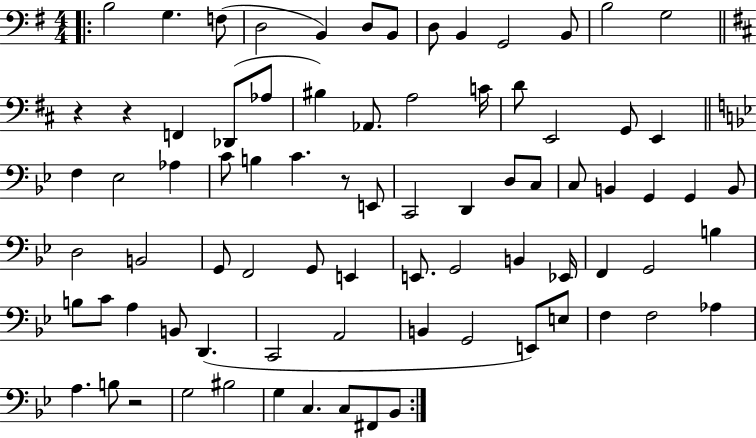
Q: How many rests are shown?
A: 4